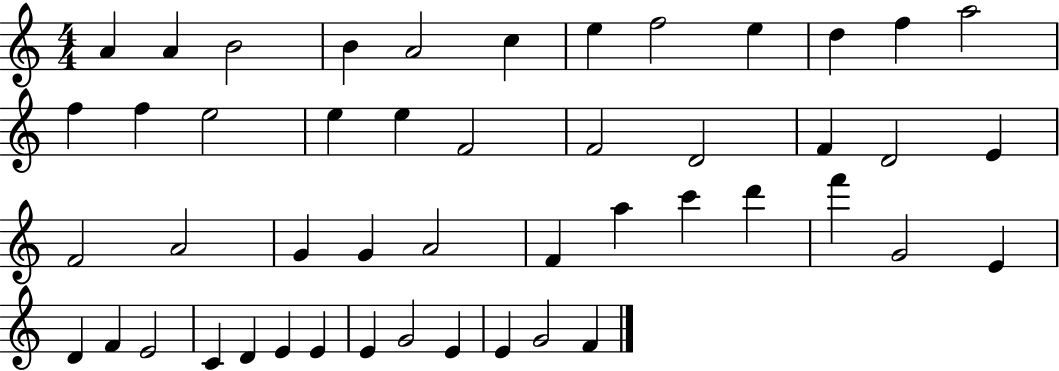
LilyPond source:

{
  \clef treble
  \numericTimeSignature
  \time 4/4
  \key c \major
  a'4 a'4 b'2 | b'4 a'2 c''4 | e''4 f''2 e''4 | d''4 f''4 a''2 | \break f''4 f''4 e''2 | e''4 e''4 f'2 | f'2 d'2 | f'4 d'2 e'4 | \break f'2 a'2 | g'4 g'4 a'2 | f'4 a''4 c'''4 d'''4 | f'''4 g'2 e'4 | \break d'4 f'4 e'2 | c'4 d'4 e'4 e'4 | e'4 g'2 e'4 | e'4 g'2 f'4 | \break \bar "|."
}